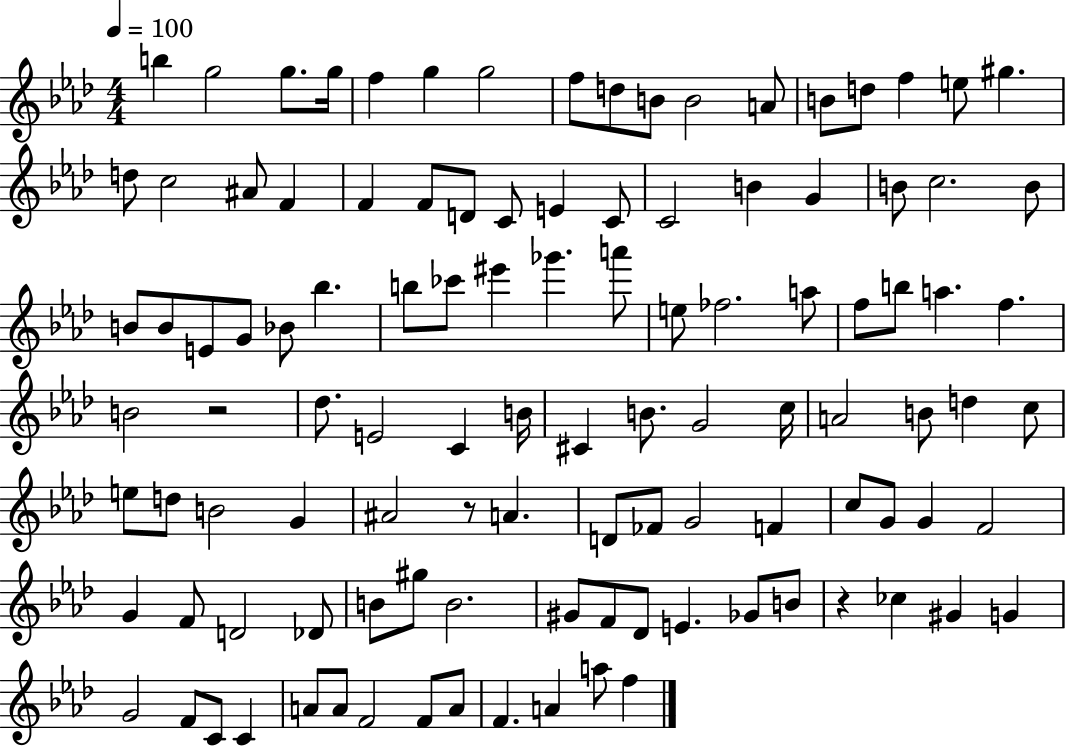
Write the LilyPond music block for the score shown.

{
  \clef treble
  \numericTimeSignature
  \time 4/4
  \key aes \major
  \tempo 4 = 100
  b''4 g''2 g''8. g''16 | f''4 g''4 g''2 | f''8 d''8 b'8 b'2 a'8 | b'8 d''8 f''4 e''8 gis''4. | \break d''8 c''2 ais'8 f'4 | f'4 f'8 d'8 c'8 e'4 c'8 | c'2 b'4 g'4 | b'8 c''2. b'8 | \break b'8 b'8 e'8 g'8 bes'8 bes''4. | b''8 ces'''8 eis'''4 ges'''4. a'''8 | e''8 fes''2. a''8 | f''8 b''8 a''4. f''4. | \break b'2 r2 | des''8. e'2 c'4 b'16 | cis'4 b'8. g'2 c''16 | a'2 b'8 d''4 c''8 | \break e''8 d''8 b'2 g'4 | ais'2 r8 a'4. | d'8 fes'8 g'2 f'4 | c''8 g'8 g'4 f'2 | \break g'4 f'8 d'2 des'8 | b'8 gis''8 b'2. | gis'8 f'8 des'8 e'4. ges'8 b'8 | r4 ces''4 gis'4 g'4 | \break g'2 f'8 c'8 c'4 | a'8 a'8 f'2 f'8 a'8 | f'4. a'4 a''8 f''4 | \bar "|."
}